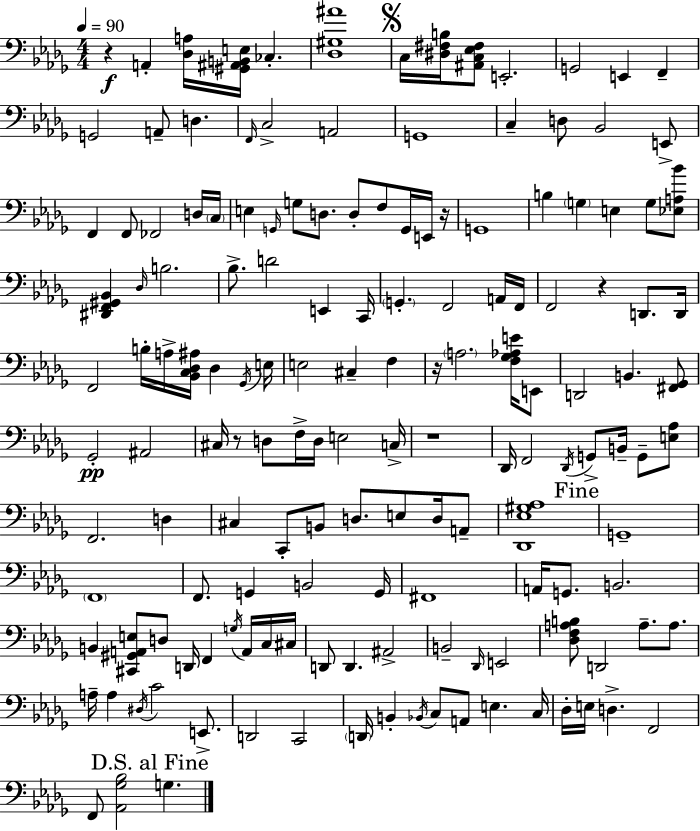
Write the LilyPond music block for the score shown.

{
  \clef bass
  \numericTimeSignature
  \time 4/4
  \key bes \minor
  \tempo 4 = 90
  r4\f a,4-. <des a>16 <gis, ais, b, e>16 ces4.-. | <des gis ais'>1 | \mark \markup { \musicglyph "scripts.segno" } c16 <dis fis b>16 <ais, c ees fis>8 e,2.-. | g,2 e,4 f,4-- | \break g,2 a,8-- d4. | \grace { f,16 } c2-> a,2 | g,1 | c4-- d8 bes,2 e,8-> | \break f,4 f,8 fes,2 d16 \parenthesize c16 | e4 \grace { g,16 } g8 d8. d8-. f8 g,16 e,16 r16 | g,1 | b4 \parenthesize g4 e4 g8 <ees a bes'>8 | \break <dis, f, gis, bes,>4 \grace { des16 } b2. | bes8.-> d'2 e,4 c,16 | \parenthesize g,4.-. f,2 a,16 f,16 | f,2 r4 d,8. d,16 | \break f,2 b16-. a16-> <bes, c des ais>16 des4 \acciaccatura { ges,16 } e16 | e2 cis4-- f4 | r16 \parenthesize a2. <f ges aes e'>16 e,8 | d,2 b,4. <fis, ges,>8 | \break ges,2-.\pp ais,2 | cis16 r8 d8 f16-> d16 e2 c16-> | r1 | des,16 f,2 \acciaccatura { des,16 } g,8-> b,16-- g,8-- <e aes>8 | \break f,2. d4 | cis4 c,8-. b,8 d8. e8 d16 a,8-- | <des, ees gis aes>1 | \once \override Score.RehearsalMark.break-visibility = #begin-of-line-invisible \once \override Score.RehearsalMark.self-alignment-X = #RIGHT \mark "Fine" g,1-- | \break \parenthesize f,1 | f,8. g,4 b,2 g,16 | fis,1 | a,16 g,8. b,2. | \break b,4 <cis, gis, a, e>8 d8 d,16 f,4 \acciaccatura { g16 } a,16 c16 cis16 | d,8 d,4. ais,2-> | b,2-- \grace { des,16 } e,2 | <des f a b>8 d,2 a8.-- a8. | \break a16-- a4 \acciaccatura { dis16 } c'2 e,8.-> | d,2 c,2 | \parenthesize d,16 b,4-. \acciaccatura { bes,16 } c8 a,8 e4. c16 | des16-. e16 d4.-> f,2 | \break f,8 <aes, ges bes>2 g4. | \once \override Score.RehearsalMark.break-visibility = #begin-of-line-invisible \once \override Score.RehearsalMark.self-alignment-X = #RIGHT \mark "D.S. al Fine" \bar "|."
}